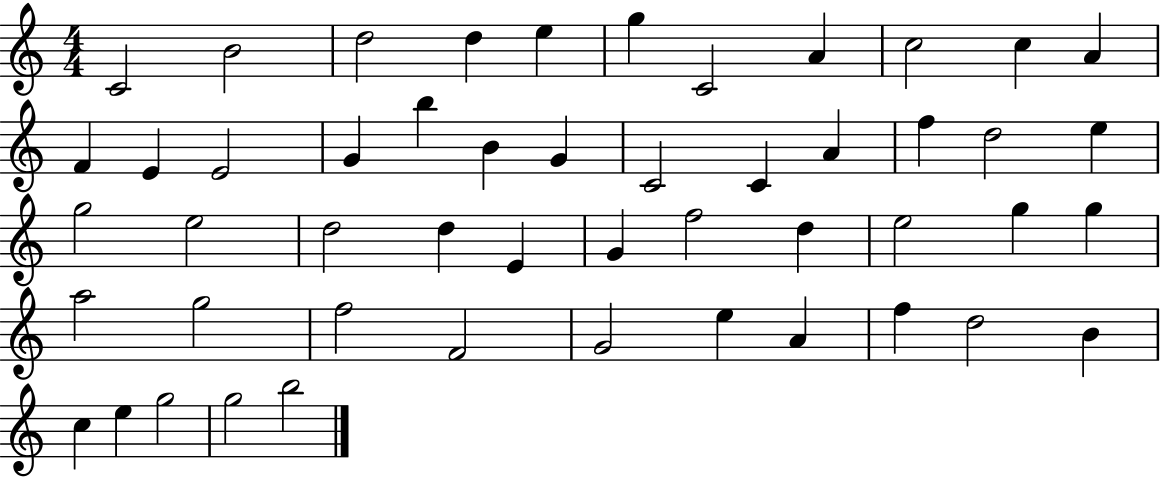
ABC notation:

X:1
T:
M:4/4
L:1/8
K:C
C4 B4 | d4 d2 e2 | g2 C4 A2 | c4 c2 A2 |
F2 E2 E4 | G2 b2 B2 G2 | C4 C2 A2 | f2 d4 e2 |
g4 e4 | d4 d2 E2 | G2 f4 d2 | e4 g2 g2 |
a4 g4 | f4 F4 | G4 e2 A2 | f2 d4 B2 |
c2 e2 g4 | g4 b4 |]